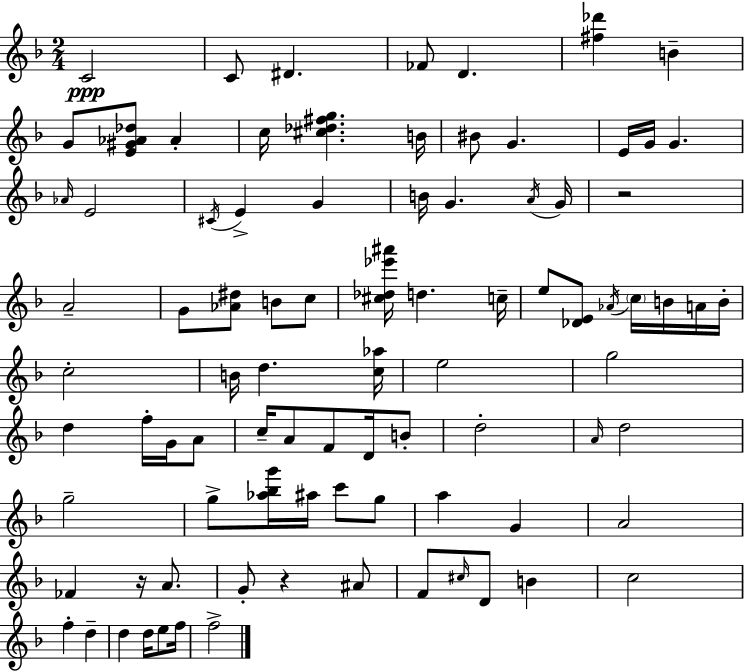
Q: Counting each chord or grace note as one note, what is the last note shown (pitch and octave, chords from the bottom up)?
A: F5